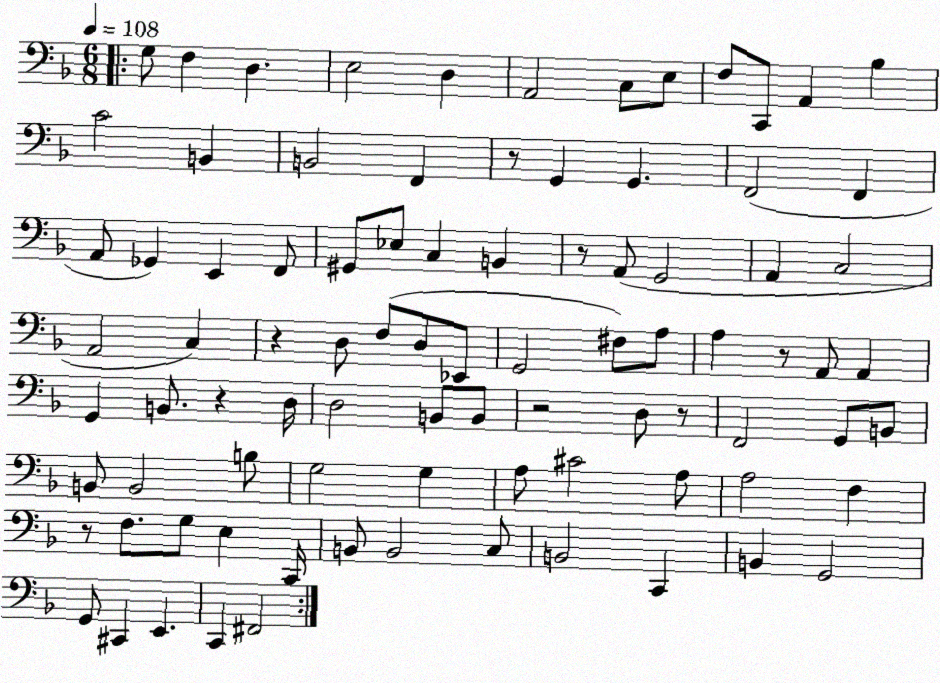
X:1
T:
M:6/8
L:1/8
Q:1/4=108
K:F clef=bass
|: G, F,2 D,3 | E,4 D,2 | A,,4 C, E, | F, C,, A,,2 B,2 |
C4 =B,,2 | =B,,4 F,,2 | z G,,2 G,,3 | (F,,4 F,,2 |
A,, _G,,2) E,,2 F,, | ^G,, _E, C,2 =B,,2 | z (A,, G,,4 | A,,2 C,4 |
A,,4 C,2) | z2 D, (F, D, _E,, | G,,4 ^F,) A, | A,2 z A,, A,,2 |
G,,2 =B,,3/2 z2 D,/2 | D,4 =B,, =B,, | z4 D, z | F,,4 G,, =B,, |
=B,, =B,,4 =B, | G,4 G,2 | A, ^C4 A, | A,4 F,2 |
z F,3/2 G, E,2 C,,/2 | =B,, =B,,4 C, | =B,,4 C,,2 | =B,,2 G,,4 |
G,, ^C,,2 E,,3 | C,,2 ^F,,4 :|